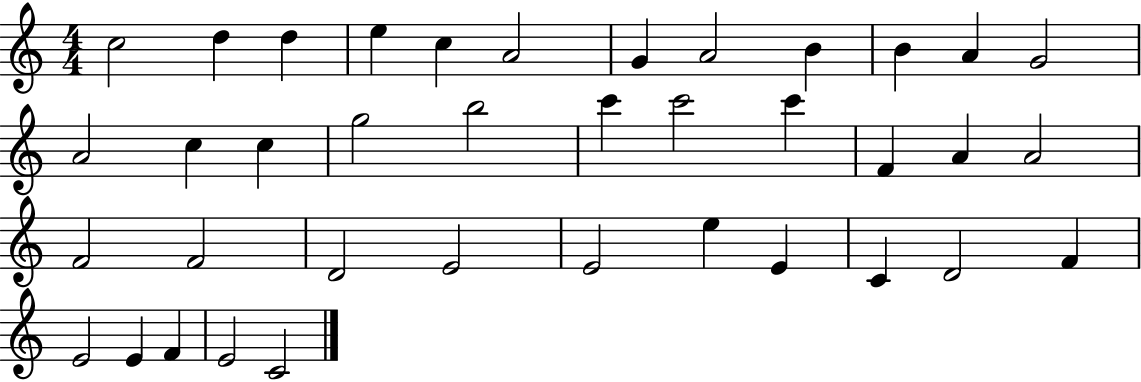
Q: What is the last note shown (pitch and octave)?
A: C4